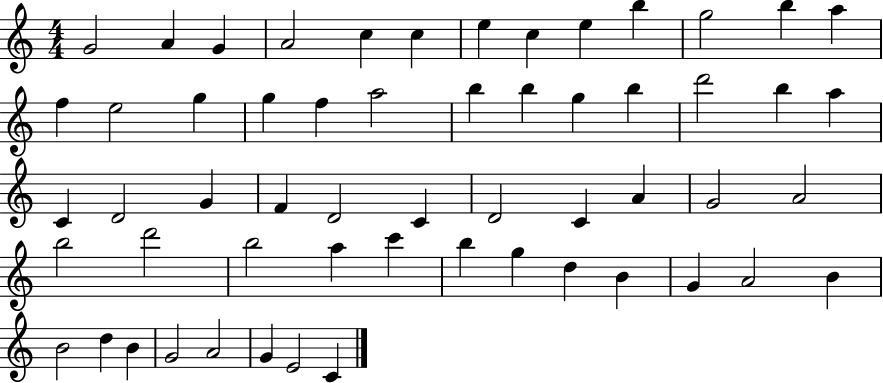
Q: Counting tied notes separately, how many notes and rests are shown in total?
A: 57